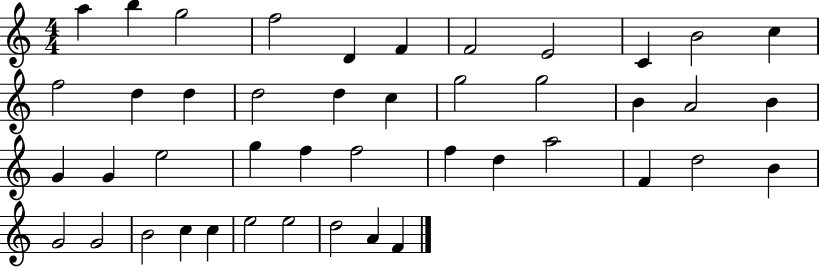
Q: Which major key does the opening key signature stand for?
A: C major